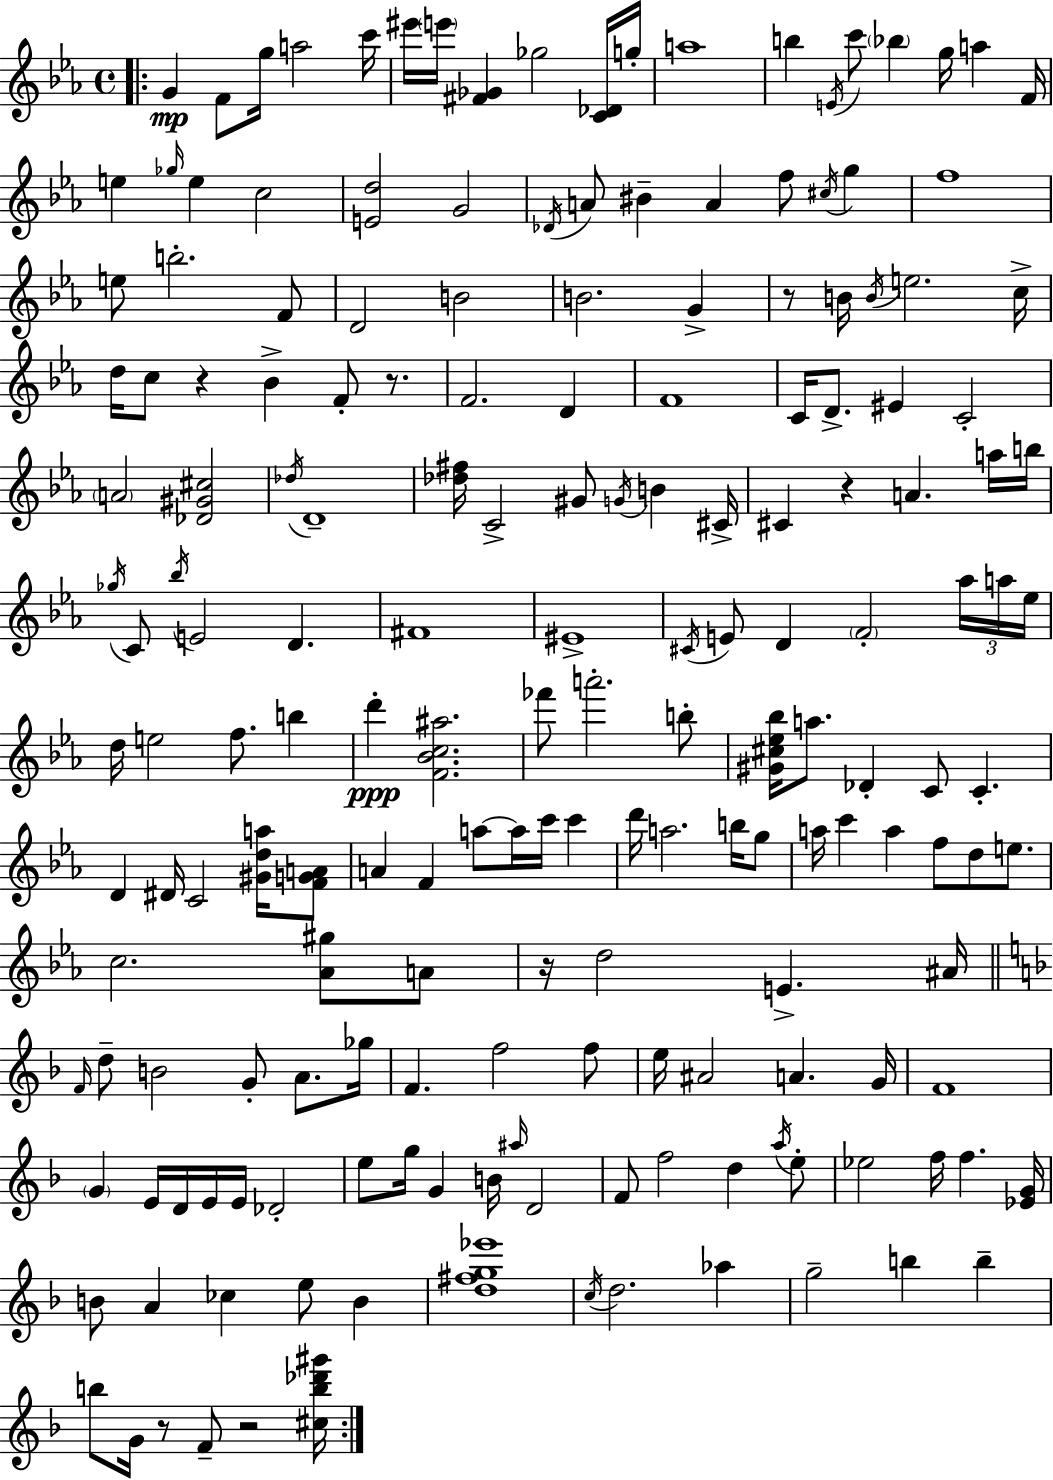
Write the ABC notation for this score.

X:1
T:
M:C
L:1/8
K:Eb
|: !mp!G2 F g/2 =a4 c'/2 | ^e'/2 =e'/2 [^F_G]2 _g4 [C_D]/2 .=g/2 | =a8 | =b2 {/=E/2} c' _b2 g/2 =a2 F/2 |
=e2 {_g/2} =e2 c4 | [=Ed]4 G4 | {/_D/2} =A !tenuto!^B2 =A2 f {/^c/2} g2 | f8 |
=e .=b6 F | D4 =B4 | =B6 !accent!G2 | z =B/2 {/=B/2} =e6 !accent!c/2 |
d/2 c z2 !accent!B2 .F z3/2 | F6 D2 | F8 | C/2 !accent!D3/2 ^E2 .C4 |
=A4 [_D^G^c]4 | {/_d/2} !tenuto!=D8 | [_d^f]/2 !accent!C4 ^G {/=G/2} =B2 !accent!^C/2 | ^C2 z2 =A3 =a/2 =b/2 |
{/_g/2} C {/b/2} =E4 D3 | ^F8 | !accent!^E8 | {/^C/2} =E D2 .F4 (3a/2 =a/2 _e/2 |
d/2 =e4 f3/2 =b2 | !ppp!.d'2 [FBc^a]6 | _f' .=a'6 .=b | [^G^ceb]/2 =a3/2 ._D2 =C .=C3 |
D2 ^D/2 C4 [^G=d=a]/2 [F=G=A] | =A2 F2 =a- =a/2 c'/2 c'2 | d'/2 =a6 =b/2 g | =a/2 c'2 =a2 f d =e3/2 |
c6 [A^g] =A | z/2 d4 !accent!=E3 ^A/2 ||
K:Dm
{F/2} !tenuto!d =B4 .G A3/2 _g/2 | F3 f4 f | e/2 ^A4 =A3 G/2 | F8 |
G2 E/2 D/2 E/2 E/2 ._D4 | e g/2 G2 =B/2 {^a/2} D4 | F f4 d2 {/a/2} .e | _e4 f/2 f3 [_EG]/2 |
=B A2 _c2 e =B2 | [d^fg_e']8 | {/c/2} d6 _a2 | !tenuto!g4 =b2 !tenuto!=b2 |
=b G/2 z !tenuto!F z4 [^c=b_d'^g']/2 :|